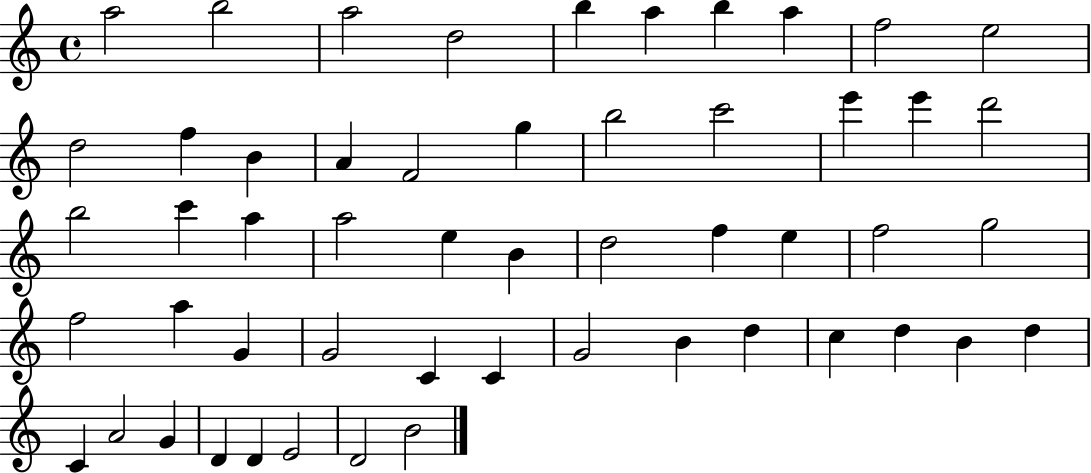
A5/h B5/h A5/h D5/h B5/q A5/q B5/q A5/q F5/h E5/h D5/h F5/q B4/q A4/q F4/h G5/q B5/h C6/h E6/q E6/q D6/h B5/h C6/q A5/q A5/h E5/q B4/q D5/h F5/q E5/q F5/h G5/h F5/h A5/q G4/q G4/h C4/q C4/q G4/h B4/q D5/q C5/q D5/q B4/q D5/q C4/q A4/h G4/q D4/q D4/q E4/h D4/h B4/h